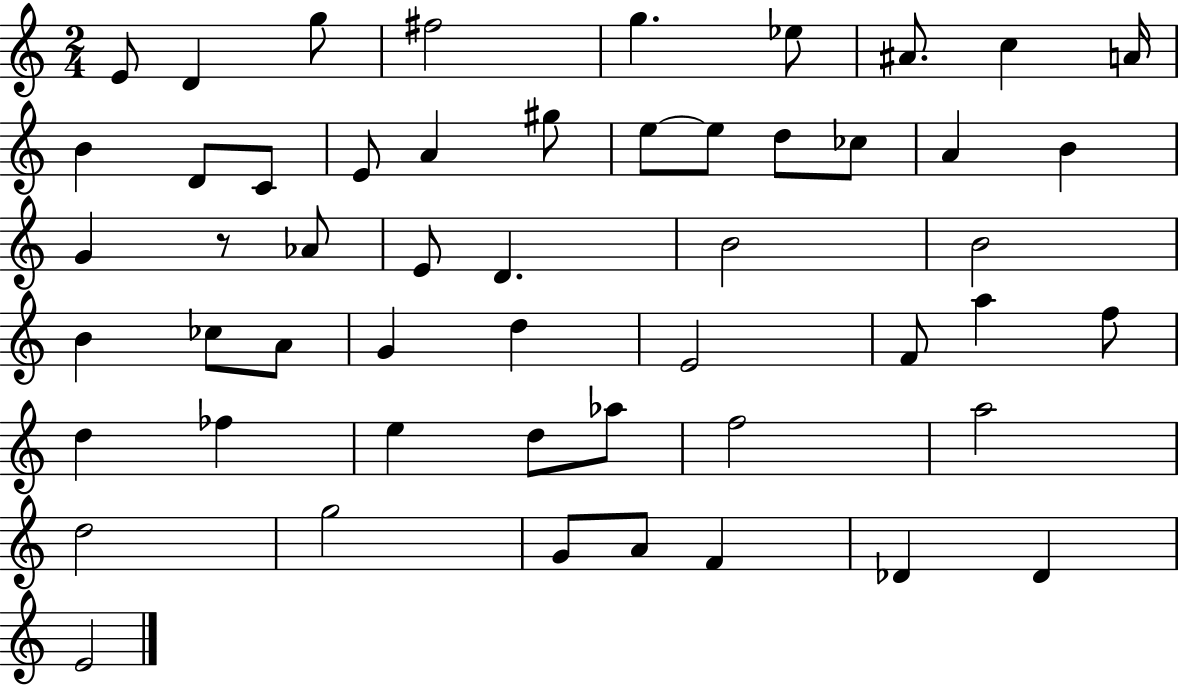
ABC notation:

X:1
T:
M:2/4
L:1/8
K:C
E D2 g | ^f4 | g3 _e | ^A3/2 c2 =A/2 |
B2 D C | E A2 ^g | e- e d _c | A2 B2 |
G2 z _A | E D3 | B4 | B4 |
B2 _c A | G2 d2 | E4 | F a2 f |
d2 _f2 | e2 d _a | f4 | a4 |
d4 | g4 | G A F2 | _D2 _D2 |
E4 |]